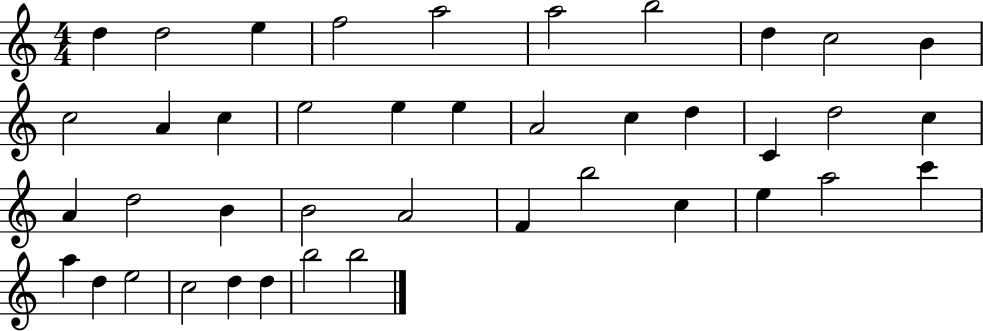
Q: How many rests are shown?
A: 0